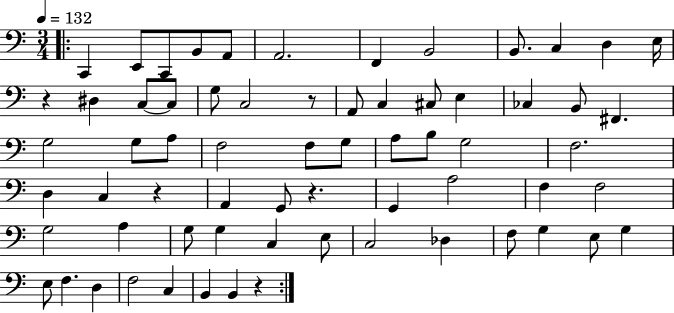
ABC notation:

X:1
T:
M:3/4
L:1/8
Q:1/4=132
K:C clef=bass
|: C,,2 E,, C,, B,, A,, | A,,6 | F,,2 B,,4 | B,,3/2 C,2 D,2 E,/2 |
z2 ^D,2 C,- C, | G, C,4 z | A,, C,2 ^C, E,2 | _C,2 B,, ^F,,3 |
G,4 G, A, | F,4 F, G, | A, B, G,4 | F,6 |
D,2 C,2 z2 | A,,2 G,, z3 | G,,2 A,4 | F,2 F,4 |
G,4 A,2 | G, G,2 C,2 E, | C,4 _D,2 | F, G,2 E, G,2 |
E, F,3 D,2 | F,4 C,2 | B,,2 B,,2 z2 :|